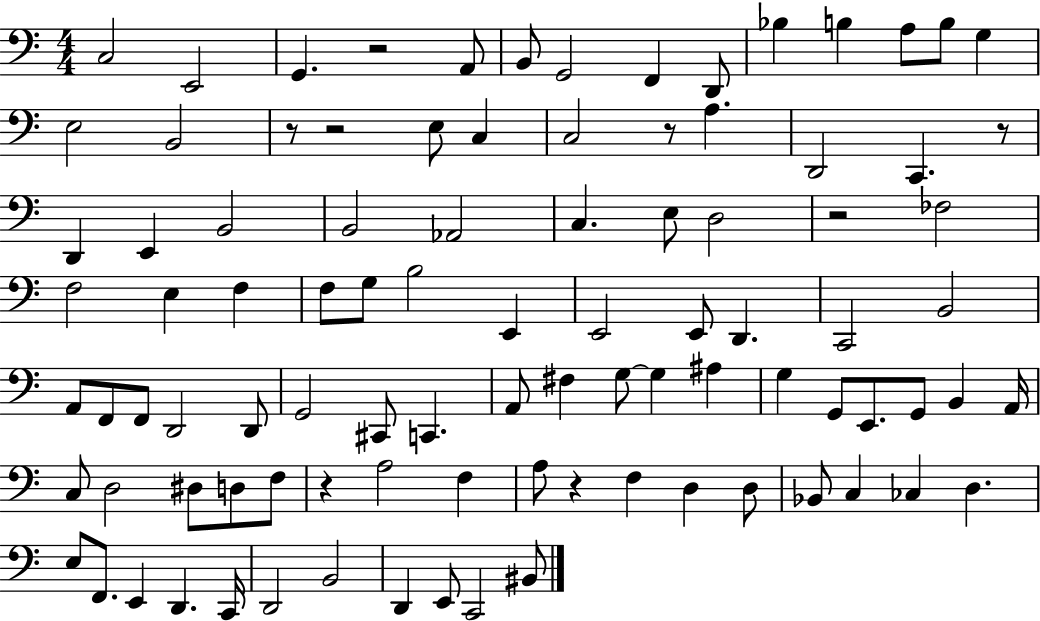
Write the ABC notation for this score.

X:1
T:
M:4/4
L:1/8
K:C clef=bass
C,4 E,,4 | G,,3 z4 A,, | B,, G,,4 F,,2 D,, | _B,2 =B,2 A, =B, G,2 |
E,4 B,,4 | z z4 E, C,2 | C,4 z A,3 | D,,4 C,,3 z |
D,,2 E,,2 B,,4 | B,,4 _A,,4 | C,3 E, D,4 | z4 _F,4 |
F,4 E,2 F,2 | F, G, B,4 E,,2 | E,,4 E,, D,,3 | C,,4 B,,4 |
A,, F,, F,, D,,4 D,, | G,,4 ^C,, =C,,3 | A,, ^F,2 G,- G,2 ^A,2 | G,2 G,, E,,3/2 G,, B,,2 A,,/2 |
C, D,4 ^D, =D, F, | z2 A,4 F,2 | A, z2 F,2 D,2 D, | _B,, C,2 _C,2 D,3 |
E, F,,3/2 E,,2 D,,3 C,,/2 | D,,4 B,,4 | D,,2 E,, C,,4 ^B,, |]